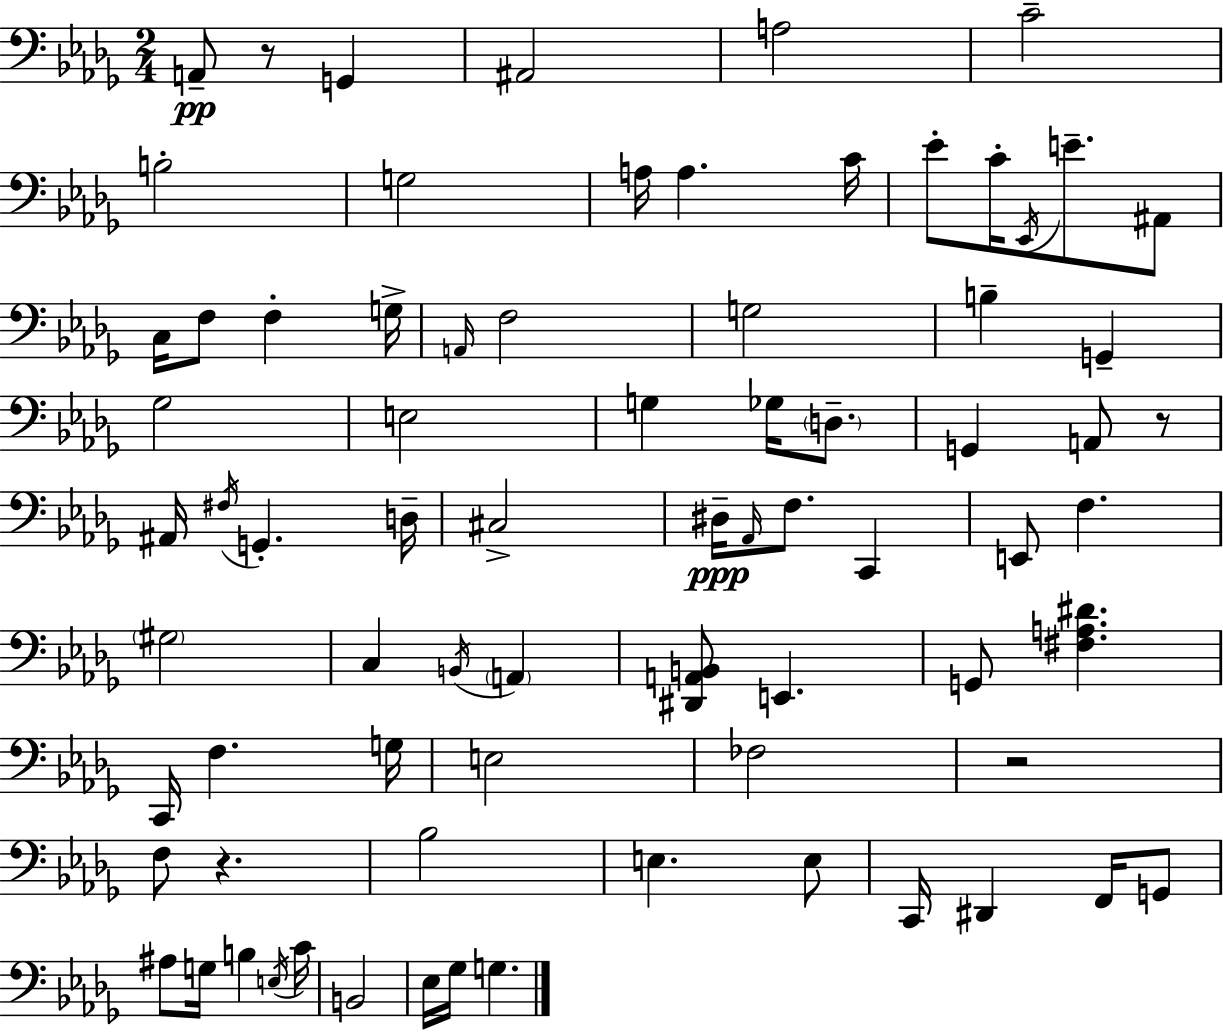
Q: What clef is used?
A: bass